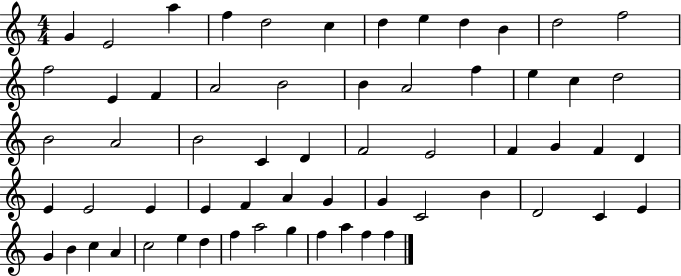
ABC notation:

X:1
T:
M:4/4
L:1/8
K:C
G2 E4 a2 | f2 d4 c2 | d2 e2 d2 B2 | d4 f4 |
f4 E2 F2 | A4 B4 | B2 A4 f2 | e2 c2 d4 |
B4 A4 | B4 C2 D2 | F4 E4 | F2 G2 F2 D2 |
E2 E4 E2 | E2 F2 A2 G2 | G2 C4 B2 | D4 C2 E2 |
G2 B2 c2 A2 | c4 e2 d2 | f2 a4 g2 | f2 a2 f2 f2 |]